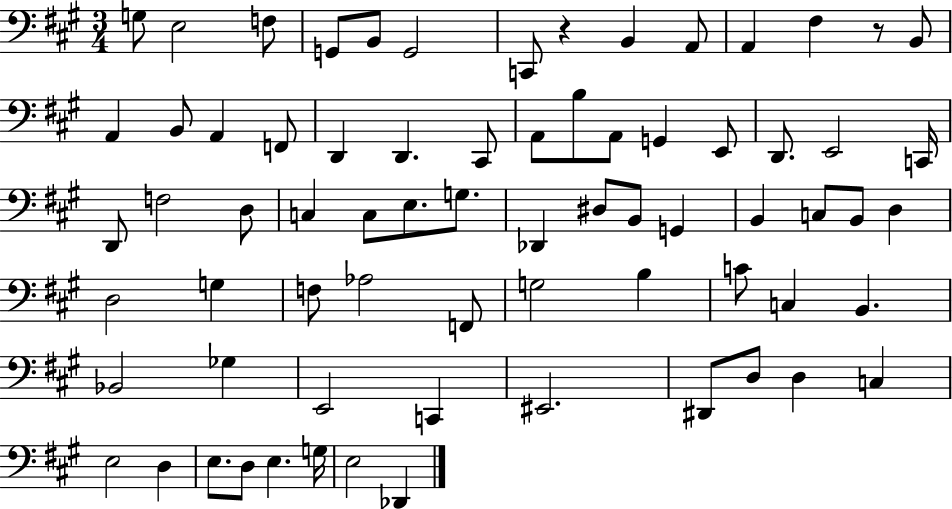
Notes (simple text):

G3/e E3/h F3/e G2/e B2/e G2/h C2/e R/q B2/q A2/e A2/q F#3/q R/e B2/e A2/q B2/e A2/q F2/e D2/q D2/q. C#2/e A2/e B3/e A2/e G2/q E2/e D2/e. E2/h C2/s D2/e F3/h D3/e C3/q C3/e E3/e. G3/e. Db2/q D#3/e B2/e G2/q B2/q C3/e B2/e D3/q D3/h G3/q F3/e Ab3/h F2/e G3/h B3/q C4/e C3/q B2/q. Bb2/h Gb3/q E2/h C2/q E#2/h. D#2/e D3/e D3/q C3/q E3/h D3/q E3/e. D3/e E3/q. G3/s E3/h Db2/q